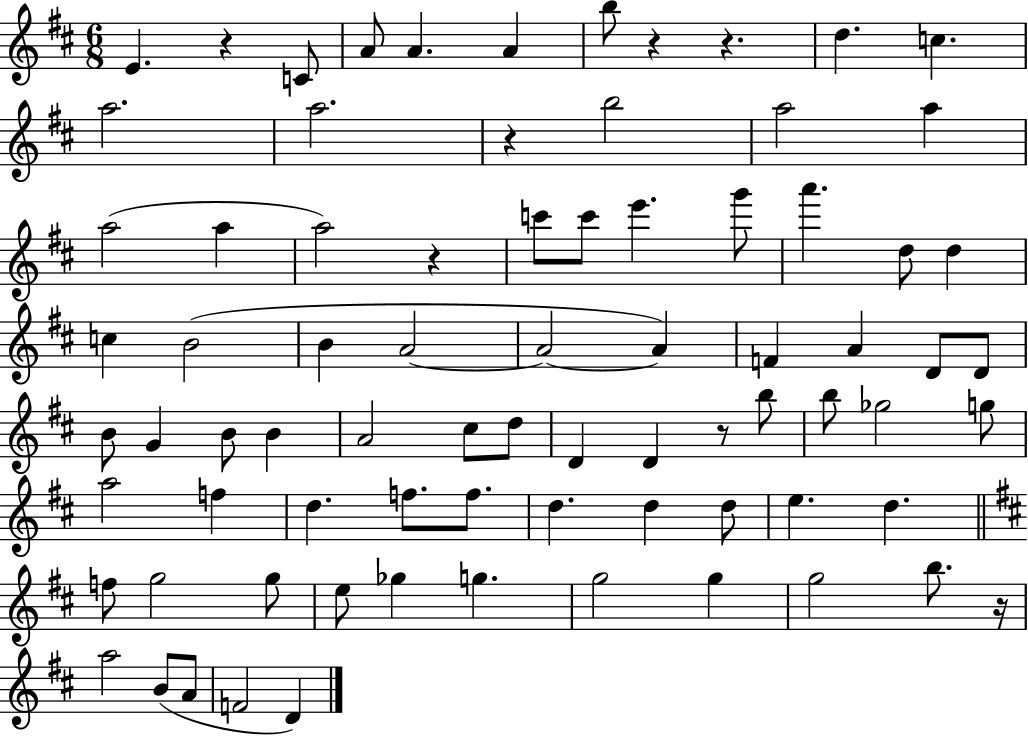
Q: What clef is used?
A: treble